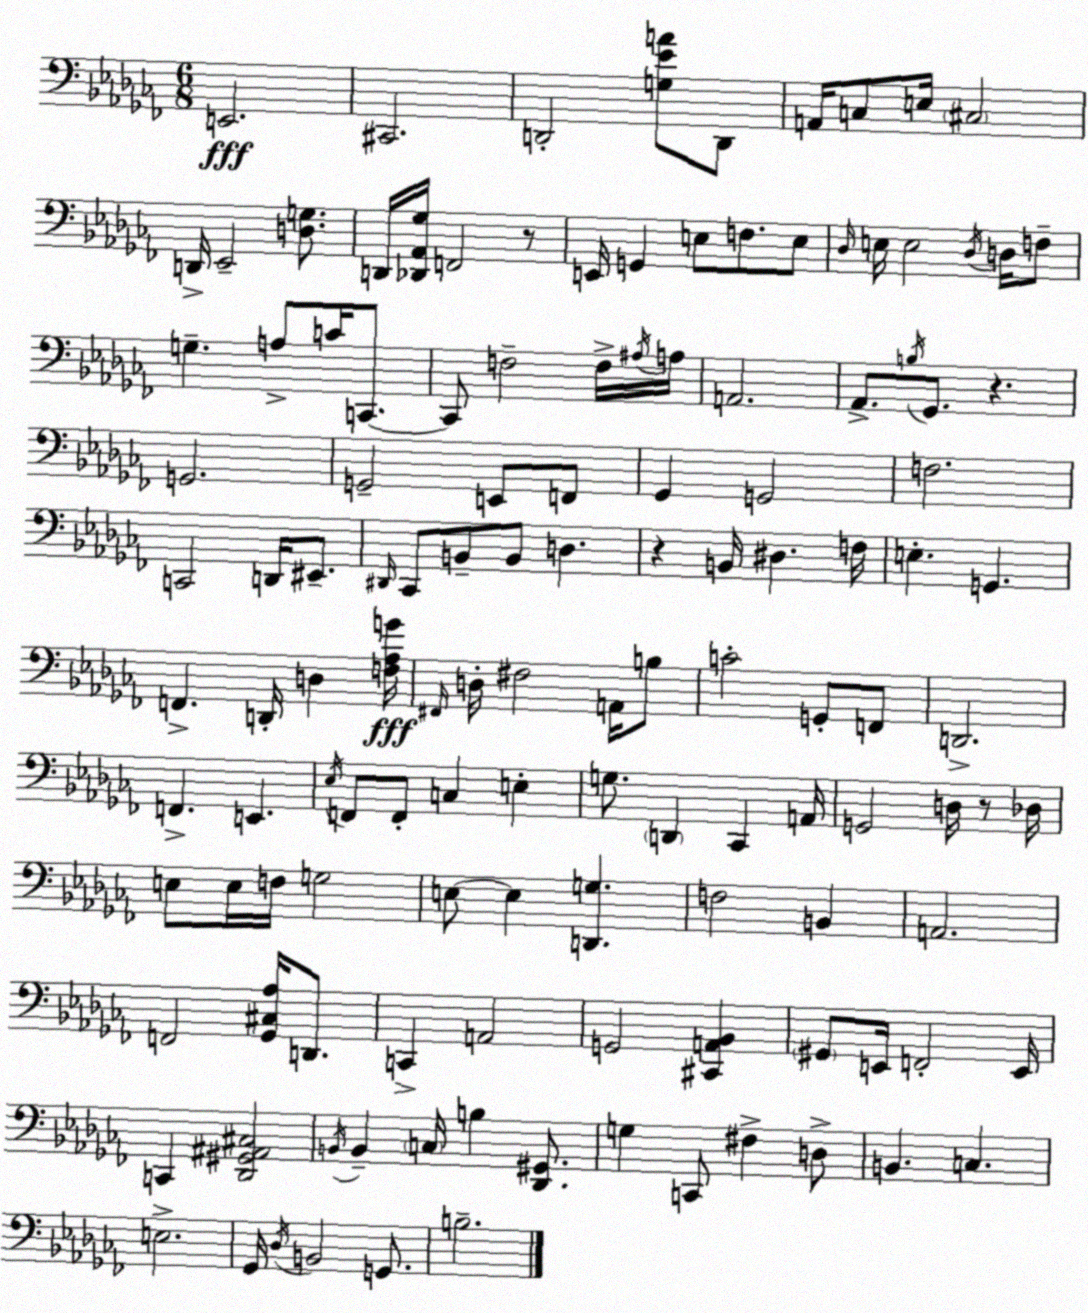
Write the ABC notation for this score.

X:1
T:
M:6/8
L:1/8
K:Abm clef=bass
!fff!=E,,6 | ^C,,6 | .=D,,4 [=G,E=A] =D,, | =A,,/2 =C, =E,/2 ^C,4 |
!accent!=D,,/2 !tenuto!E,,4 [=D,=G,]3/2 | =D,,/2 [_D,,A,,G,]/2 =F,,4 z | =E,,/2 =G,,2 =E, =F,3/2 =E, | {D,/2} =E,/2 =E,4 {/D,/2} =D,/2 !tenuto!=F, |
!tenuto!=G,3 !accent!=A, =C/2 =C,,3/2- | =C,, !tenuto!=F,4 !accent!=F,/2 {/^A,/2} =A,/2 | =A,,6 | !accent!A,,3/2 {/=B,/2} G,,3/2 z3 |
=G,,6 | !tenuto!=G,,4 =E,, =F,, | G,,2 =G,,4 | =F,6 |
=C,,4 =D,,/2 !tenuto!^E,,3/2 | {^D,,/2} C,, !tenuto!=B,, =B,, =D,3 | z2 =B,,/2 ^D,3 =F,/2 | .=E,3 =G,,3 |
!accent!=F,,3 .=D,,/2 =D,2 !fff![=F,A,=G]/2 | {^F,,/2} .=D,/2 ^F,4 =A,,/2 =B, | .=C4 .=G,, =F,, | !accent!=D,,6 |
!accent!=F,,3 =E,,3 | {/E,/2} =F,, .=F,, =C,2 .=E,2 | =G,3/2 =D,,2 C,,2 =A,,/2 | =G,,4 =D,/2 z _D,/2 |
=E, =E,/2 =F,/2 =G,4 | =E,- =E,2 [=D,,=G,]3 | =F,4 =B,,2 | =A,,6 |
=F,,4 [G,,^C,A,]/2 =D,,3/2 | !accent!=C,,2 =A,,4 | =G,,4 [^C,,=A,,B,,]2 | ^G,, =E,,/2 .=F,,4 =E,,/2 |
=C,,2 [D,,^G,,^A,,^C,]4 | {/=B,,/2} !tenuto!=B,,2 =C,/2 =B,2 [D,,^G,,]3/2 | =G,2 =C,, !accent!^F,2 !accent!=D, | =B,,3 =C,3 |
!accent!=E,6 | G,,/2 {/D,/2} =B,,4 =G,,3/2 | !tenuto!=B,6 |]